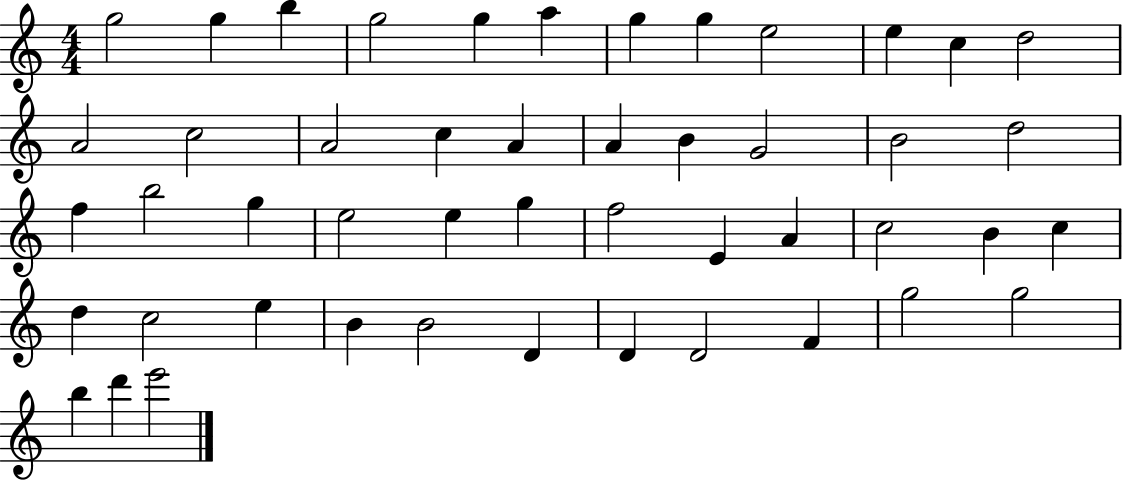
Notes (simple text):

G5/h G5/q B5/q G5/h G5/q A5/q G5/q G5/q E5/h E5/q C5/q D5/h A4/h C5/h A4/h C5/q A4/q A4/q B4/q G4/h B4/h D5/h F5/q B5/h G5/q E5/h E5/q G5/q F5/h E4/q A4/q C5/h B4/q C5/q D5/q C5/h E5/q B4/q B4/h D4/q D4/q D4/h F4/q G5/h G5/h B5/q D6/q E6/h